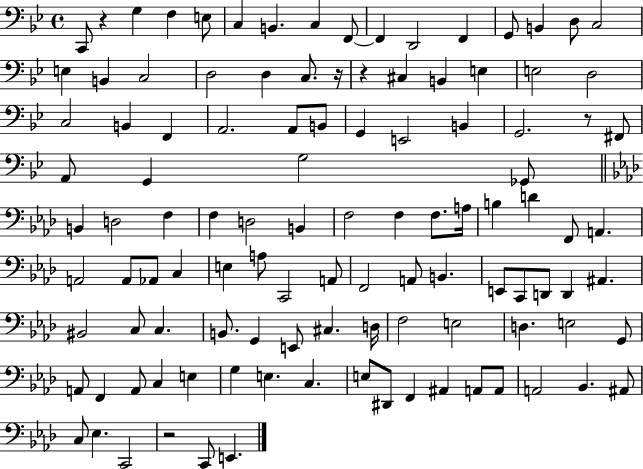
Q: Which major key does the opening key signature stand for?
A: Bb major